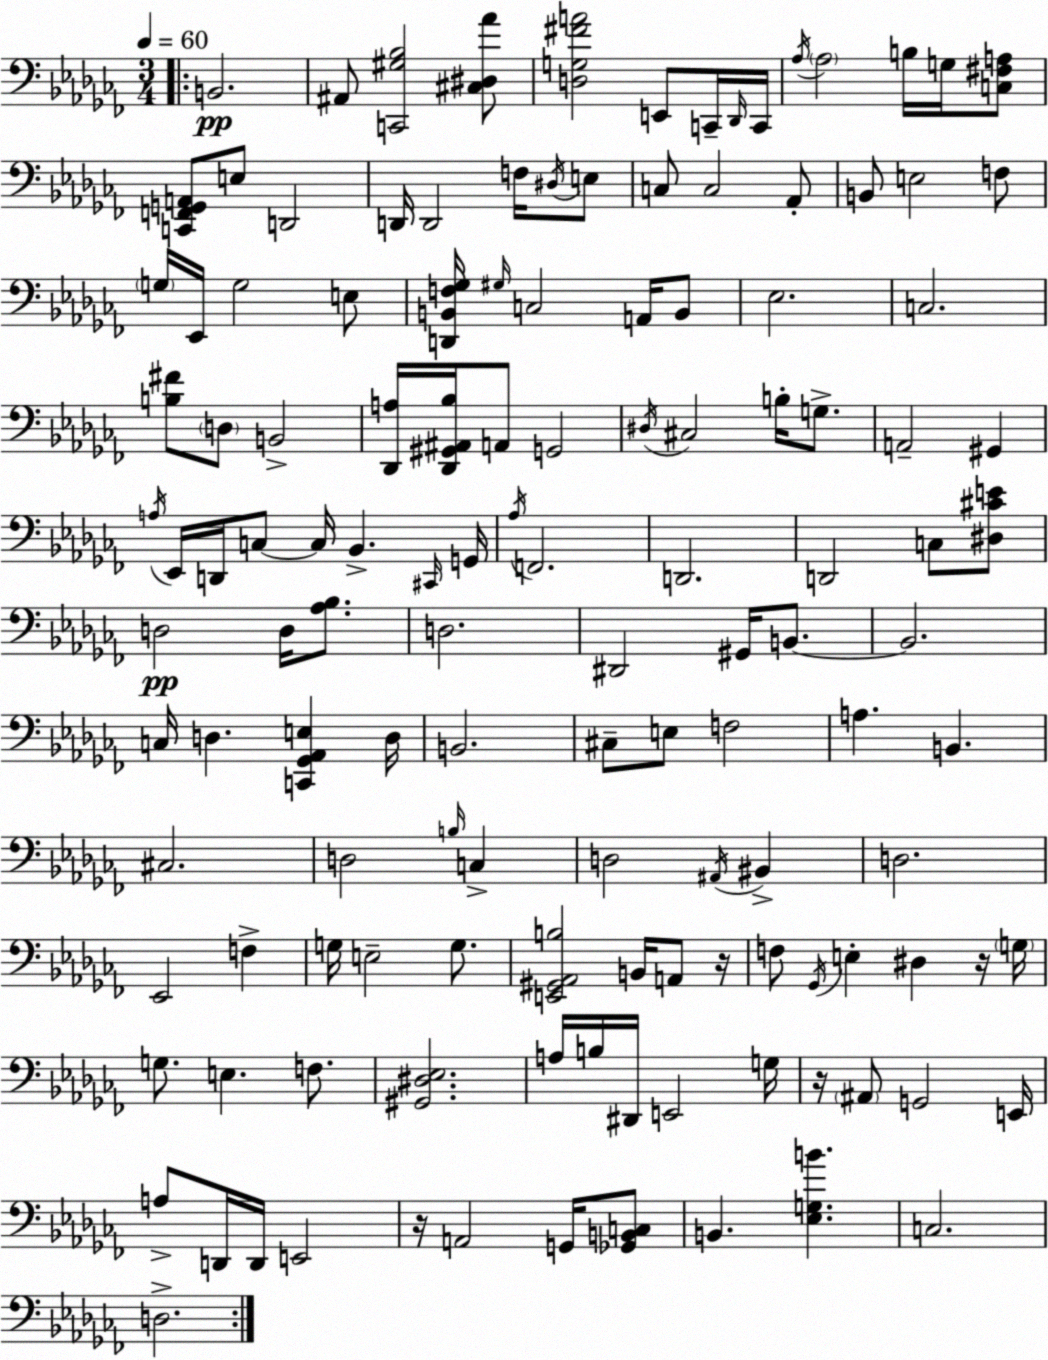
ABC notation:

X:1
T:
M:3/4
L:1/8
Q:1/4=60
K:Abm clef=bass
|: !pp!=B,,6 | ^A,, [=C,,^G,B,]4 [^C,^D,_A] | [=D,=G,^F=A]4 =E,, !tenuto!=C,,/2 {_D,,/2} =C,,/2 | {/A,/2} A,4 =B,/2 =G,/2 [=C,^F,=A,] |
[=C,,=F,,=G,,=A,,] =E, =D,,4 | =D,,/2 =D,,4 =F,/2 {/^D,/2} =E, | =C, =C,4 .A,, | =B,, =E,4 =F, |
=G,/2 E,,/2 =G,4 =E, | [=D,,=B,,=F,G,]/2 {^G,/2} =C,4 =A,,/2 =B,, | E,6 | =C,6 |
[=B,^F] =D, !accent!=B,,4 | [D,,=A,]/2 [D,,^G,,^A,,B,]/2 =A,, =G,,4 | {/^D,/2} ^C,4 .=B,/2 !accent!=G,3/2 | !tenuto!=A,,4 ^G,,2 |
{/=A,/2} E,,/2 =D,,/2 =C,- =C,/2 !accent!B,,3 {^C,,/2} =G,,/2 | {/A,/2} =F,,6 | =D,,6 | =D,,4 =C, [^D,^C=E] |
!pp!=D,4 =D,/2 [A,B,]3/2 | =D,6 | ^D,,4 ^G,,/2 =B,,3/2- | =B,,6 |
=C,/2 =D,3 [=C,,G,,A,,=E,]2 =D,/2 | =B,,6 | !tenuto!^C, =E, =F,4 | =A,3 =B,,3 |
^C,6 | =D,4 {=B,/2} !accent!=C,2 | =D,4 {/^A,,/2} !accent!^B,,2 | =D,6 |
E,,4 !accent!=F,2 | =G,/2 !tenuto!=E,4 =G,3/2 | [=E,,^G,,A,,=B,]4 =B,,/2 =A,, z/2 | =F, {/G,,/2} .=E,2 ^D,2 z/2 =G,/2 |
=G,3/2 =E,3 =F,3/2 | [^G,,^D,E,]6 | =A,/2 =B,/2 ^D,,/2 =E,,4 =G,/2 | z/2 ^A,, =G,,4 =E,,/2 |
!accent!=A, =D,,/2 =D,,/2 =E,,4 | z/2 =A,,4 =G,,/2 [_G,,=B,,=C,] | =B,,3 [E,=G,=B]3 | =C,6 |
!accent!=D,6 :|